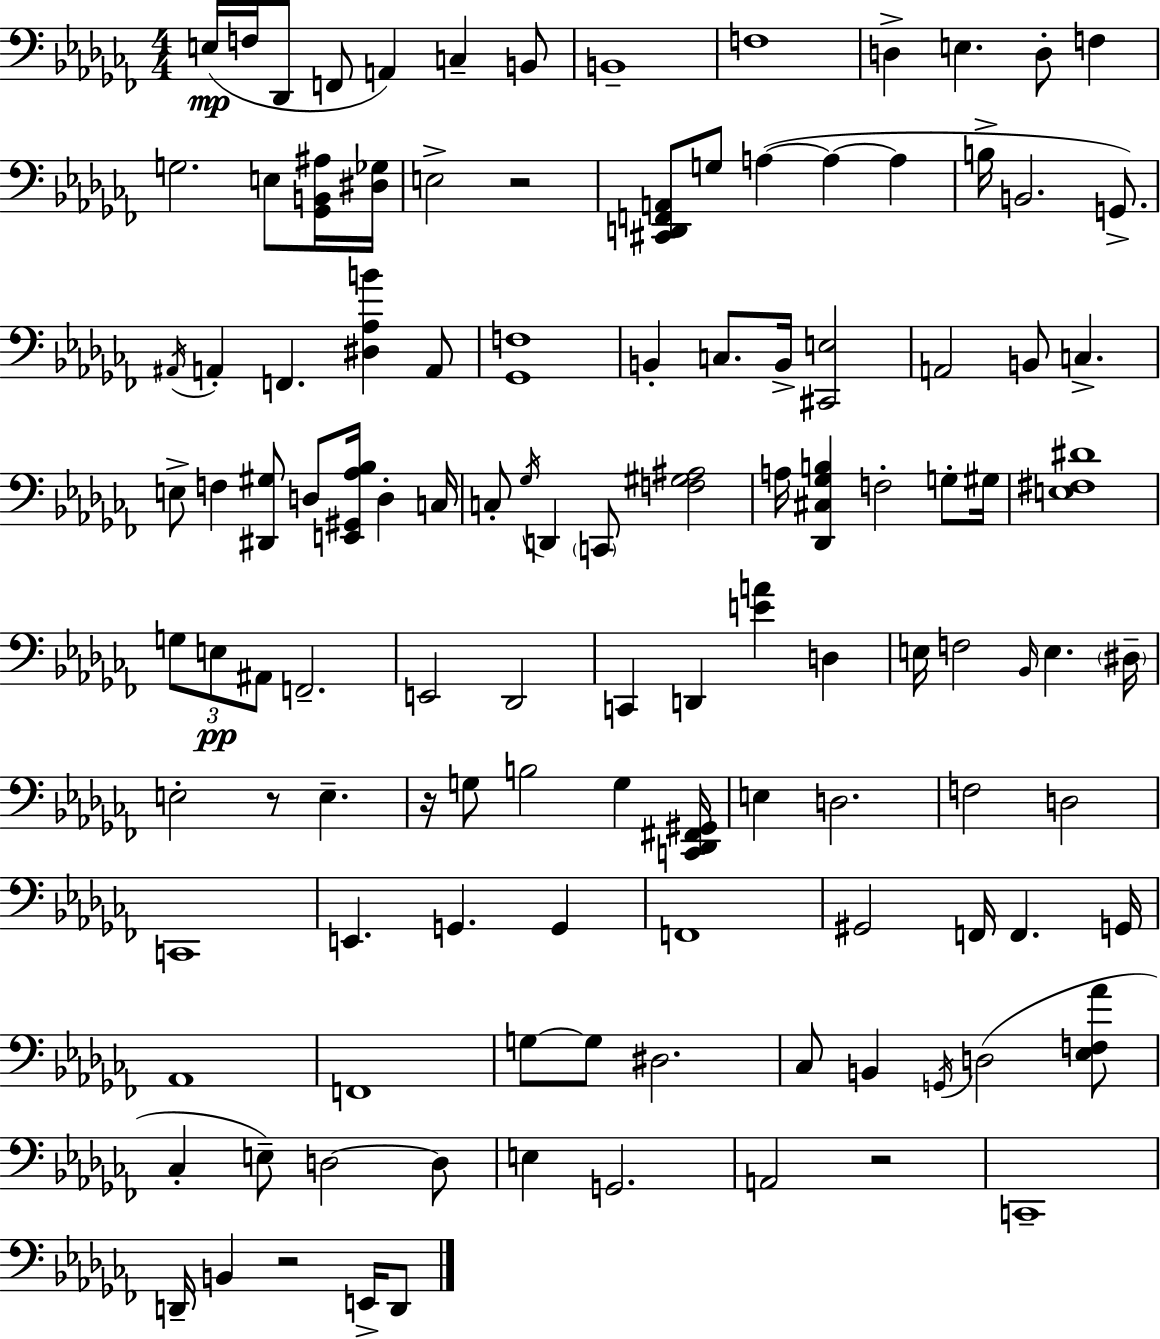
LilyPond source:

{
  \clef bass
  \numericTimeSignature
  \time 4/4
  \key aes \minor
  e16(\mp f16 des,8 f,8 a,4) c4-- b,8 | b,1-- | f1 | d4-> e4. d8-. f4 | \break g2. e8 <ges, b, ais>16 <dis ges>16 | e2-> r2 | <cis, d, f, a,>8 g8 a4~( a4~ a4 | b16-> b,2. g,8.->) | \break \acciaccatura { ais,16 } a,4-. f,4. <dis aes b'>4 a,8 | <ges, f>1 | b,4-. c8. b,16-> <cis, e>2 | a,2 b,8 c4.-> | \break e8-> f4 <dis, gis>8 d8 <e, gis, aes bes>16 d4-. c16 | c8-. \acciaccatura { ges16 } d,4 \parenthesize c,8 <f gis ais>2 | a16 <des, cis ges b>4 f2-. g8-. gis16 | <e fis dis'>1 | \break \tuplet 3/2 { g8 e8\pp ais,8 } f,2.-- | e,2 des,2 | c,4 d,4 <e' a'>4 d4 | e16 f2 \grace { bes,16 } e4. \parenthesize dis16-- | \break e2-. r8 e4.-- | r16 g8 b2 g4 <c, des, fis, gis,>16 | e4 d2. | f2 d2 | \break c,1 | e,4. g,4. g,4 | f,1 | gis,2 f,16 f,4. g,16 | \break aes,1 | f,1 | g8~ g8 dis2. | ces8 b,4 \acciaccatura { g,16 } d2( <ees f aes'>8 | \break ces4-. e8--) d2~ d8 | e4 g,2. | a,2 r2 | c,1-- | \break d,16-- b,4 r2 e,16-> d,8 | \bar "|."
}